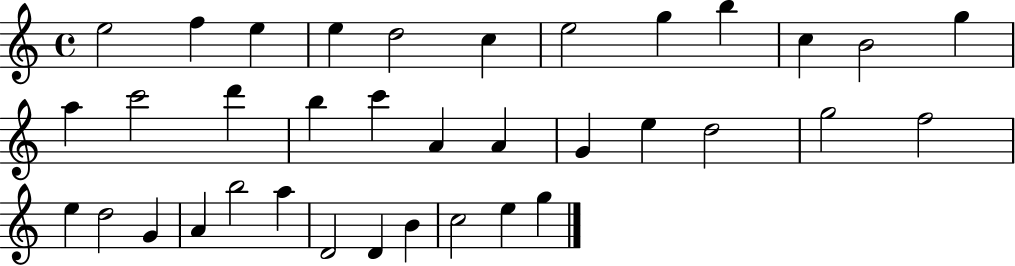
{
  \clef treble
  \time 4/4
  \defaultTimeSignature
  \key c \major
  e''2 f''4 e''4 | e''4 d''2 c''4 | e''2 g''4 b''4 | c''4 b'2 g''4 | \break a''4 c'''2 d'''4 | b''4 c'''4 a'4 a'4 | g'4 e''4 d''2 | g''2 f''2 | \break e''4 d''2 g'4 | a'4 b''2 a''4 | d'2 d'4 b'4 | c''2 e''4 g''4 | \break \bar "|."
}